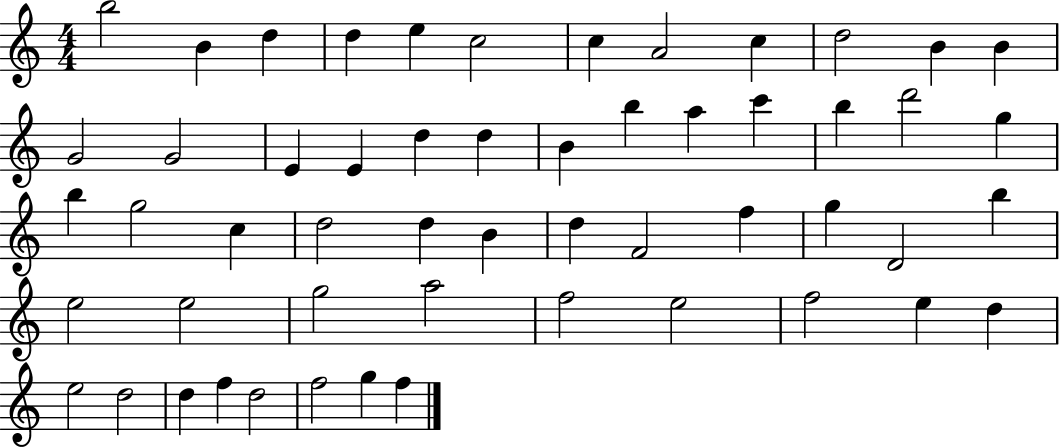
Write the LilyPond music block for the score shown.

{
  \clef treble
  \numericTimeSignature
  \time 4/4
  \key c \major
  b''2 b'4 d''4 | d''4 e''4 c''2 | c''4 a'2 c''4 | d''2 b'4 b'4 | \break g'2 g'2 | e'4 e'4 d''4 d''4 | b'4 b''4 a''4 c'''4 | b''4 d'''2 g''4 | \break b''4 g''2 c''4 | d''2 d''4 b'4 | d''4 f'2 f''4 | g''4 d'2 b''4 | \break e''2 e''2 | g''2 a''2 | f''2 e''2 | f''2 e''4 d''4 | \break e''2 d''2 | d''4 f''4 d''2 | f''2 g''4 f''4 | \bar "|."
}